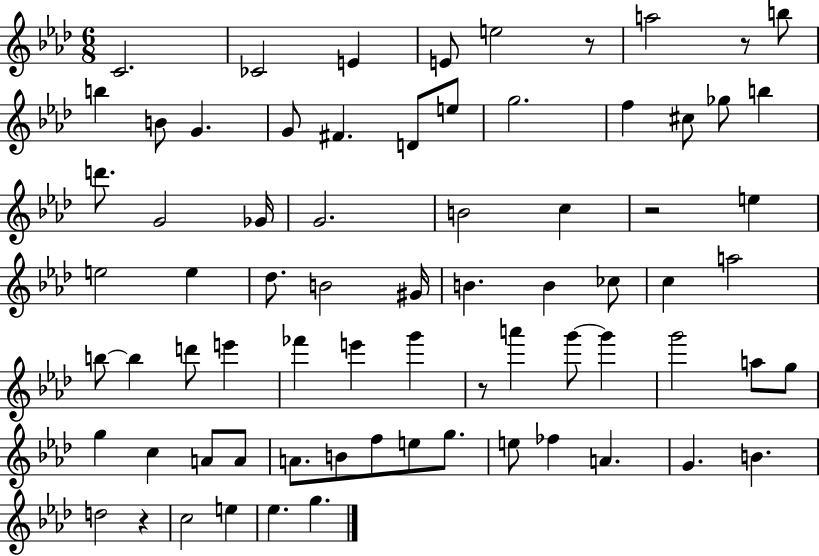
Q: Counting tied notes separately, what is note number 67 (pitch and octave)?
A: Eb5